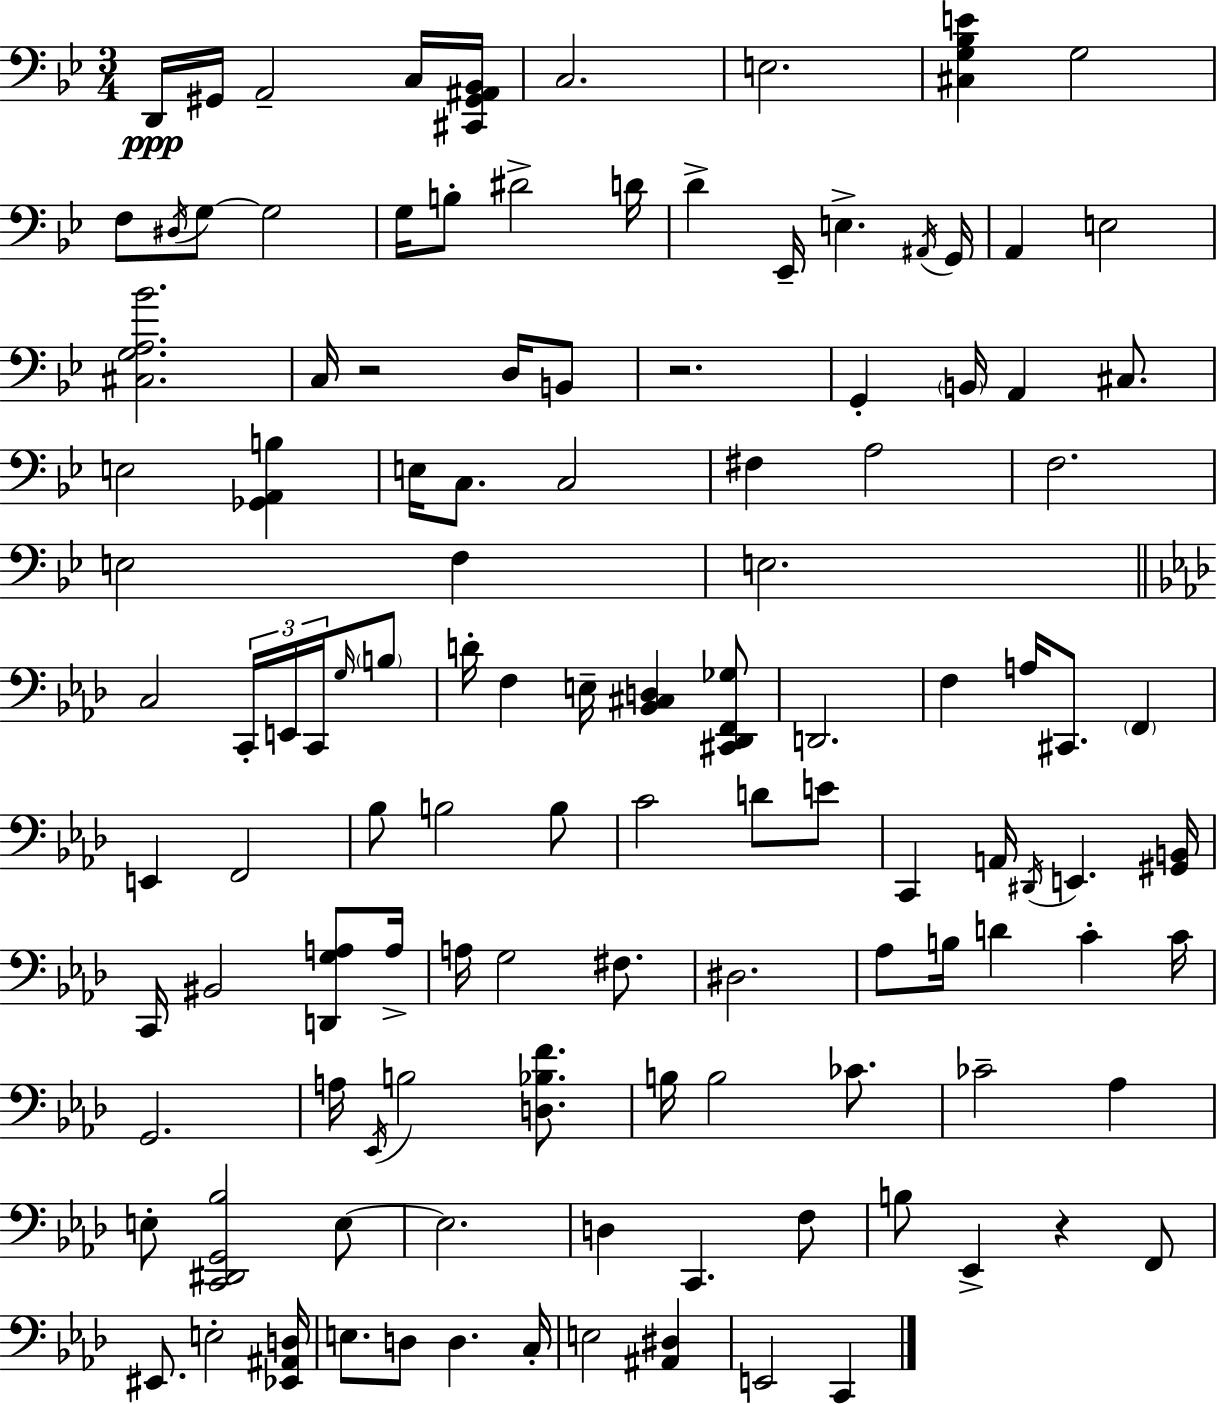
X:1
T:
M:3/4
L:1/8
K:Gm clef=bass
!ppp!D,,/2 ^G,,/2 !tenuto!A,,4 C,/2 [^C,,^G,,^A,,B,,]/2 | C,6 | =E,6 | [^C,G,B,=E]2 G,4 |
F, {/^D,/2} G,- G,4 | G,/2 .=B, !accent!^D4 =D/2 | !accent!D2 !tenuto!E,,/2 !accent!=E,3 {/^A,,/2} G,,/2 | A,,2 =E,4 |
[^C,G,A,B]6 | C,/2 z4 D,/2 =B,, | z6 | .G,,2 =B,,/2 A,,2 ^C,3/2 |
=E,4 [_G,,A,,=B,]2 | =E,/2 C,3/2 C,4 | ^F,2 A,4 | F,6 |
=E,4 F,2 | =E,6 ||
K:Ab clef=bass
C,4 (3.C,,/2 =E,,/2 C,,/2 {G,/2} =B, | .=D/2 F,2 !tenuto!=E,/2 [B,,^C,=D,]2 [^C,,_D,,F,,_G,] | =D,,6 | F,2 =A,/2 ^C,,3/2 F,,2 |
=E,,2 F,,4 | B, =B,4 =B, | C4 =D =E | C,,2 =A,,/2 {/^D,,/2} =E,,3 [^G,,=B,,]/2 |
C,,/2 ^B,,4 [=D,,G,=A,] !accent!=A,/2 | =A,/2 G,4 ^F,3/2 | ^D,6 | A, =B,/2 =D2 .C2 C/2 |
G,,6 | =A,/2 {/E,,/2} =B,4 [=D,_B,F]3/2 | =B,/2 =B,4 _C3/2 | !tenuto!_C4 A,2 |
.=E, [C,,^D,,G,,B,]4 =E,- | =E,6 | =D,2 C,,3 F, | =B, !accent!E,,2 z2 F,, |
^E,,3/2 .=E,4 [_E,,^A,,=D,]/2 | =E,3/2 =D, =D,3 .C,/2 | =E,4 [^A,,^D,]2 | =E,,4 C,,2 |]